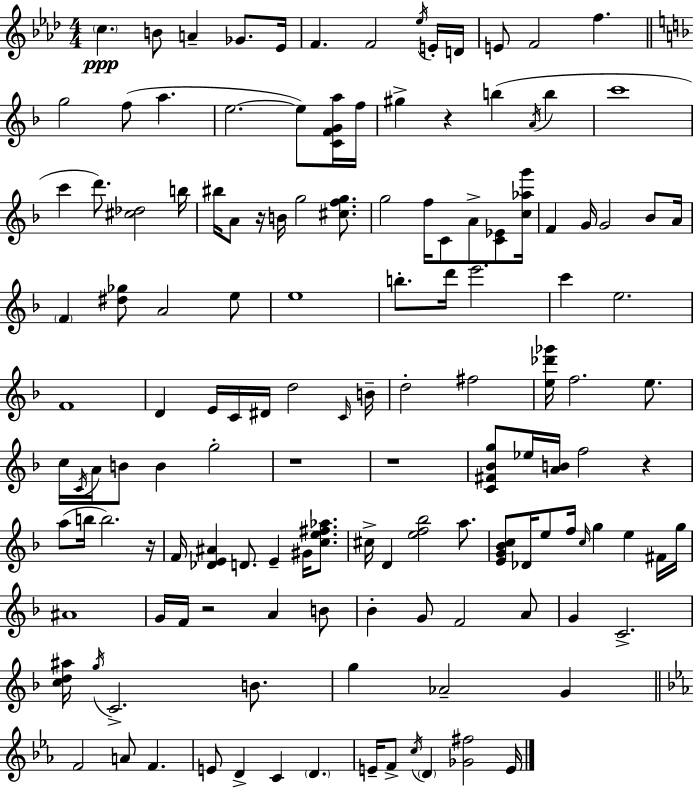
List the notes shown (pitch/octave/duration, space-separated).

C5/q. B4/e A4/q Gb4/e. Eb4/s F4/q. F4/h {Eb5/s} E4/s D4/s E4/e F4/h F5/q. G5/h F5/e A5/q. E5/h. E5/e [C4,F4,G4,A5]/s F5/s G#5/q R/q B5/q {A4/s} B5/q C6/w C6/q D6/e. [C#5,Db5]/h B5/s B#5/s A4/e R/s B4/s G5/h [C#5,F5,G5]/e. G5/h F5/s C4/e A4/e [C4,Eb4]/e [C5,Ab5,G6]/s F4/q G4/s G4/h Bb4/e A4/s F4/q [D#5,Gb5]/e A4/h E5/e E5/w B5/e. D6/s E6/h. C6/q E5/h. F4/w D4/q E4/s C4/s D#4/s D5/h {C4/s} B4/s D5/h F#5/h [E5,Db6,Gb6]/s F5/h. E5/e. C5/s {C4/s} A4/s B4/e B4/q G5/h R/w R/w [C4,F#4,Bb4,G5]/e Eb5/s [A4,B4]/s F5/h R/q A5/e B5/s B5/h. R/s F4/s [Db4,E4,A#4]/q D4/e. E4/q G#4/s [C5,E5,F#5,Ab5]/e. C#5/s D4/q [E5,F5,Bb5]/h A5/e. [E4,G4,Bb4,C5]/e Db4/s E5/e F5/s {C5/s} G5/q E5/q F#4/s G5/s A#4/w G4/s F4/s R/h A4/q B4/e Bb4/q G4/e F4/h A4/e G4/q C4/h. [C5,D5,A#5]/s {G5/s} C4/h. B4/e. G5/q Ab4/h G4/q F4/h A4/e F4/q. E4/e D4/q C4/q D4/q. E4/s F4/e {C5/s} D4/q [Gb4,F#5]/h E4/s